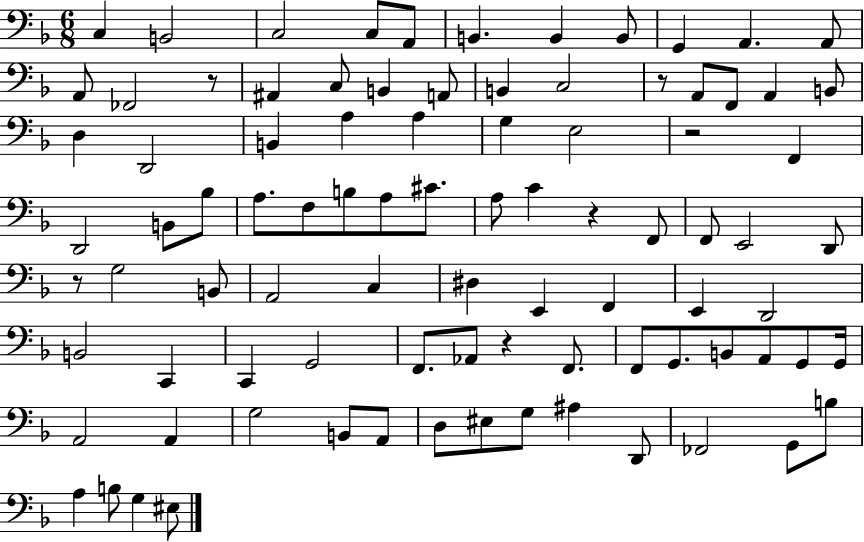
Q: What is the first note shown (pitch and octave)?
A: C3